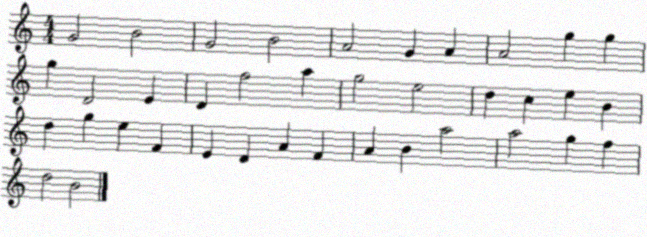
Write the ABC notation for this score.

X:1
T:
M:4/4
L:1/8
K:C
G4 B4 | G4 B4 | A4 G2 A2 | A4 g2 g2 |
g2 D4 E2 | D2 f4 a2 | g4 e4 | d2 c2 e2 B2 |
d2 g2 e2 F2 | E2 D2 A2 F2 | A2 B2 a4 | a4 g2 f2 |
d4 B4 |]